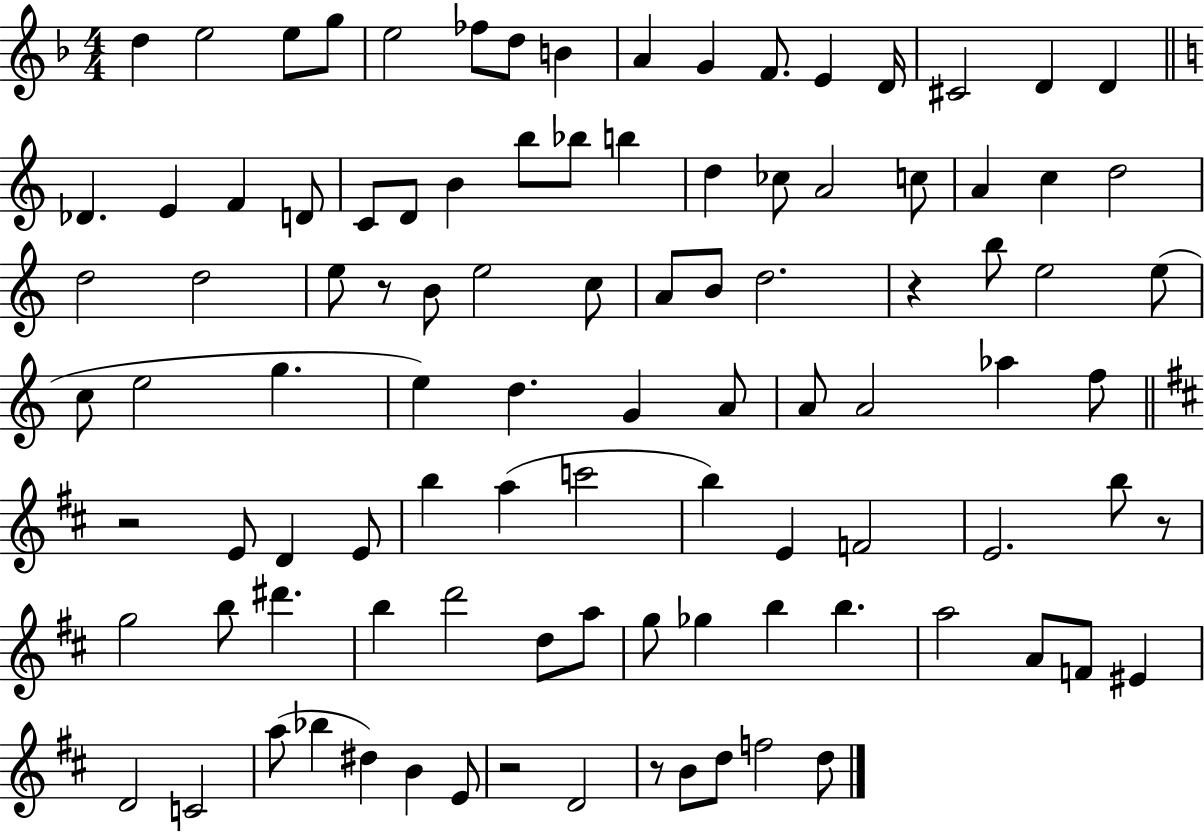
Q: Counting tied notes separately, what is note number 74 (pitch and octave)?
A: A5